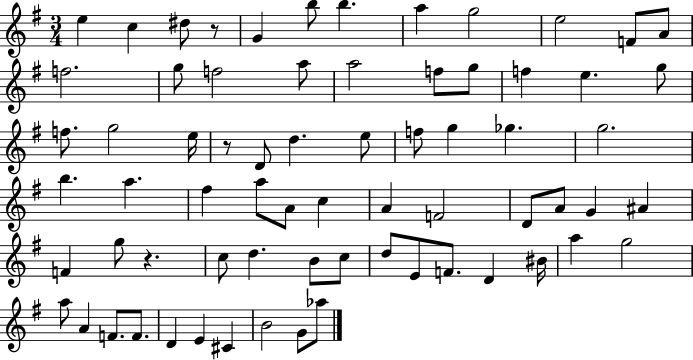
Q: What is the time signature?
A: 3/4